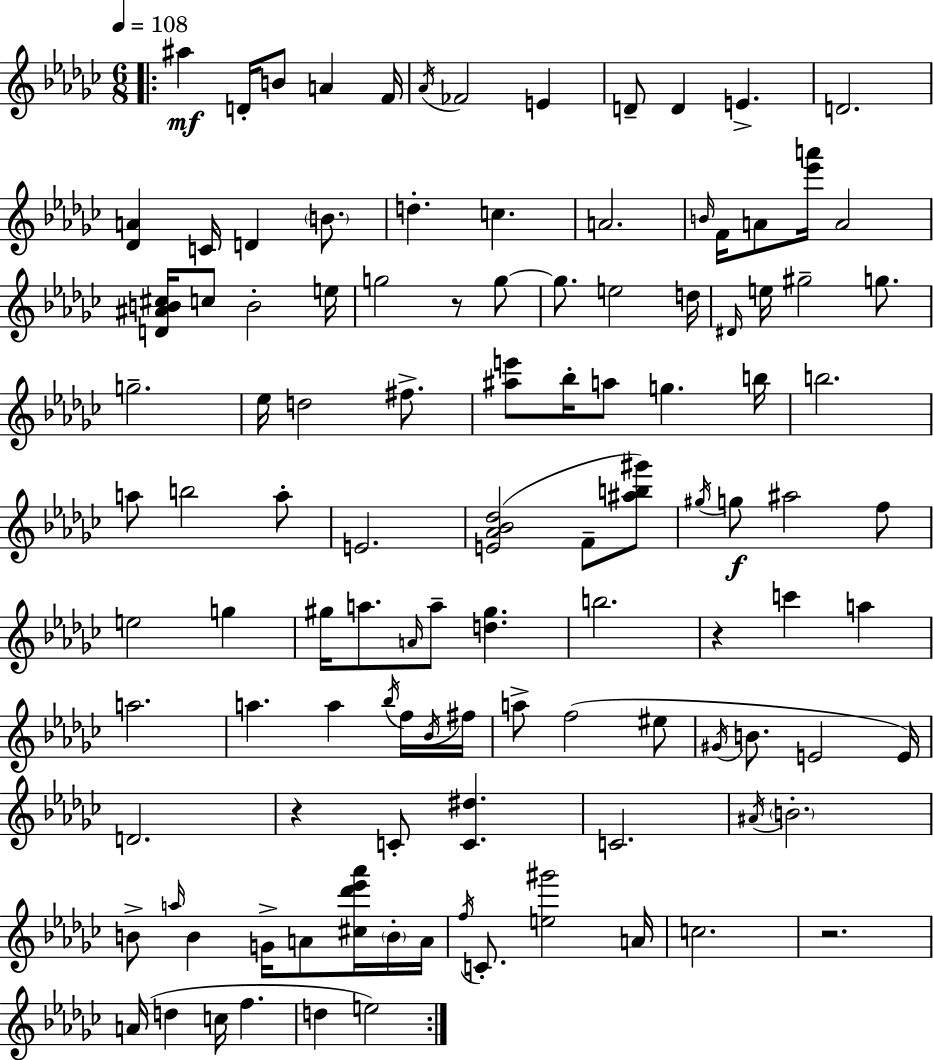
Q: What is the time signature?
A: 6/8